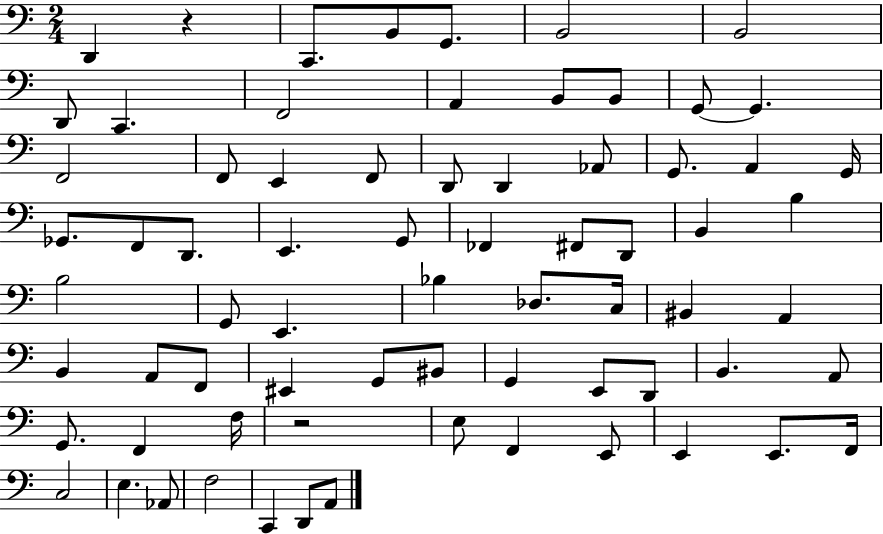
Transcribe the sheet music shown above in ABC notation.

X:1
T:
M:2/4
L:1/8
K:C clef=bass
D,,2 z2 | C,,3/2 B,, G,,3/2 | B,,4 | B,,4 |
D,, C,,3 | F,,4 | A,,2 B,, B,, | G,,- G,,3 |
F,,4 | F,, E,,2 F,, | D,, D,,2 _A,, | G,,3/2 A,,2 G,,/2 |
_G,,3/2 F,, D,,3/2 | E,,3 G,, | _F,,2 ^F,, D,, | B,,2 B,2 |
B,4 | G,, E,,3 | _B,2 _D,3/2 C,/2 | ^B,,2 A,,2 |
B,,2 A,, F,, | ^E,,2 G,, ^B,, | G,,2 E,, D,, | B,,3 A,, |
G,,3/2 F,,2 F,/2 | z4 | E, F,,2 E,, | E,,2 E,,3/2 F,,/2 |
C,4 | E,3 _A,, | F,4 | C,,2 D,, A,, |]